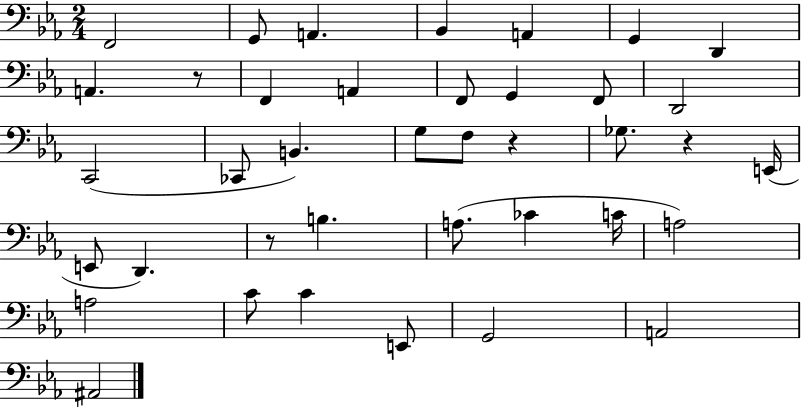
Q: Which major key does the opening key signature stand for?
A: Eb major